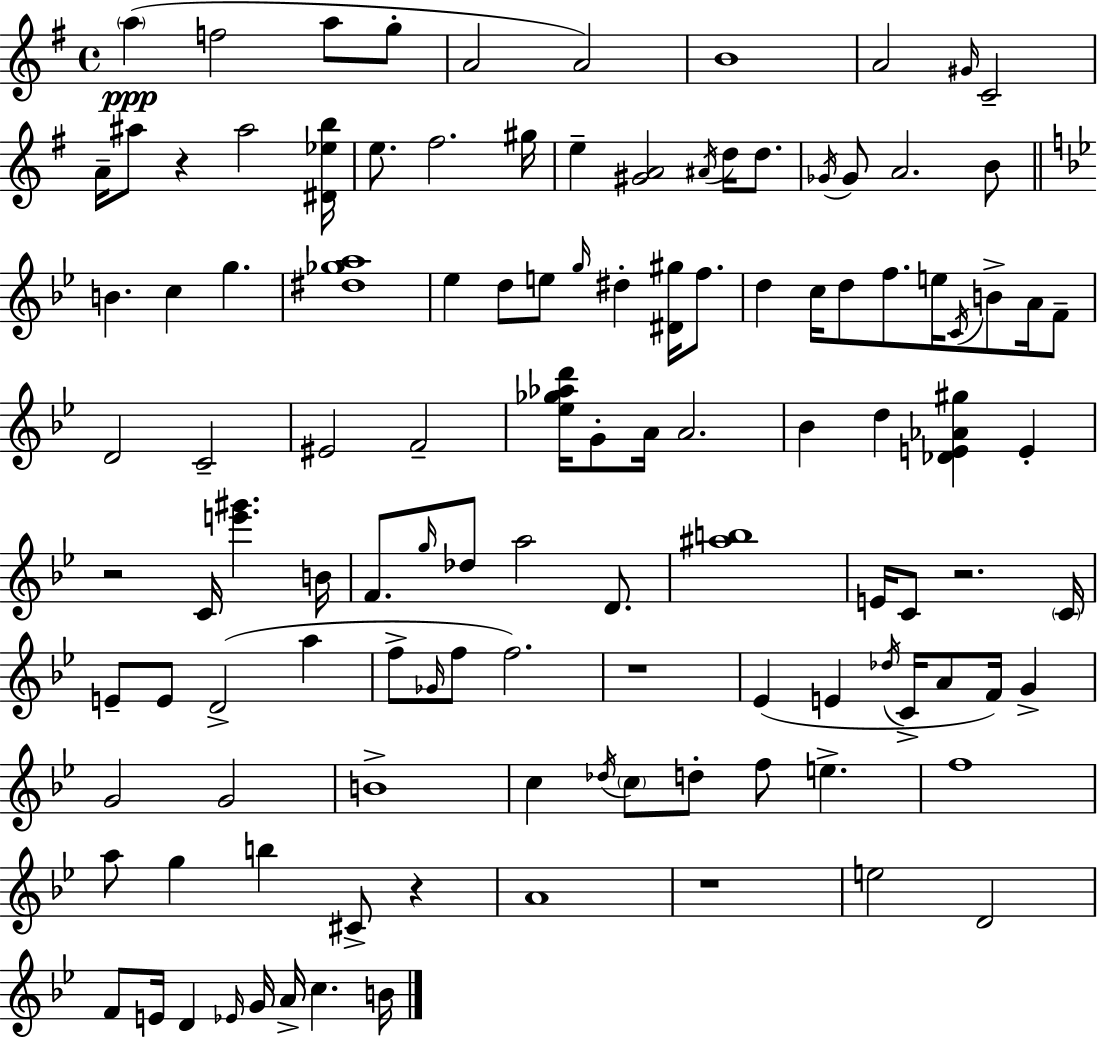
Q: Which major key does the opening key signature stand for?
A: G major